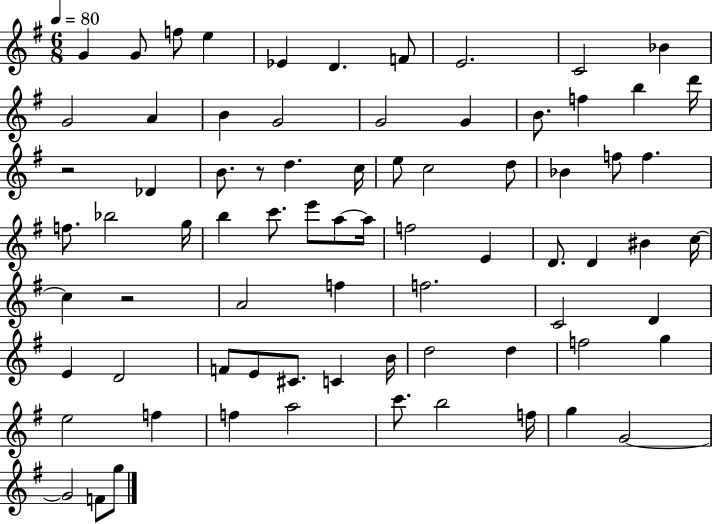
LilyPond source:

{
  \clef treble
  \numericTimeSignature
  \time 6/8
  \key g \major
  \tempo 4 = 80
  g'4 g'8 f''8 e''4 | ees'4 d'4. f'8 | e'2. | c'2 bes'4 | \break g'2 a'4 | b'4 g'2 | g'2 g'4 | b'8. f''4 b''4 d'''16 | \break r2 des'4 | b'8. r8 d''4. c''16 | e''8 c''2 d''8 | bes'4 f''8 f''4. | \break f''8. bes''2 g''16 | b''4 c'''8. e'''8 a''8~ a''16 | f''2 e'4 | d'8. d'4 bis'4 c''16~ | \break c''4 r2 | a'2 f''4 | f''2. | c'2 d'4 | \break e'4 d'2 | f'8 e'8 cis'8. c'4 b'16 | d''2 d''4 | f''2 g''4 | \break e''2 f''4 | f''4 a''2 | c'''8. b''2 f''16 | g''4 g'2~ | \break g'2 f'8 g''8 | \bar "|."
}